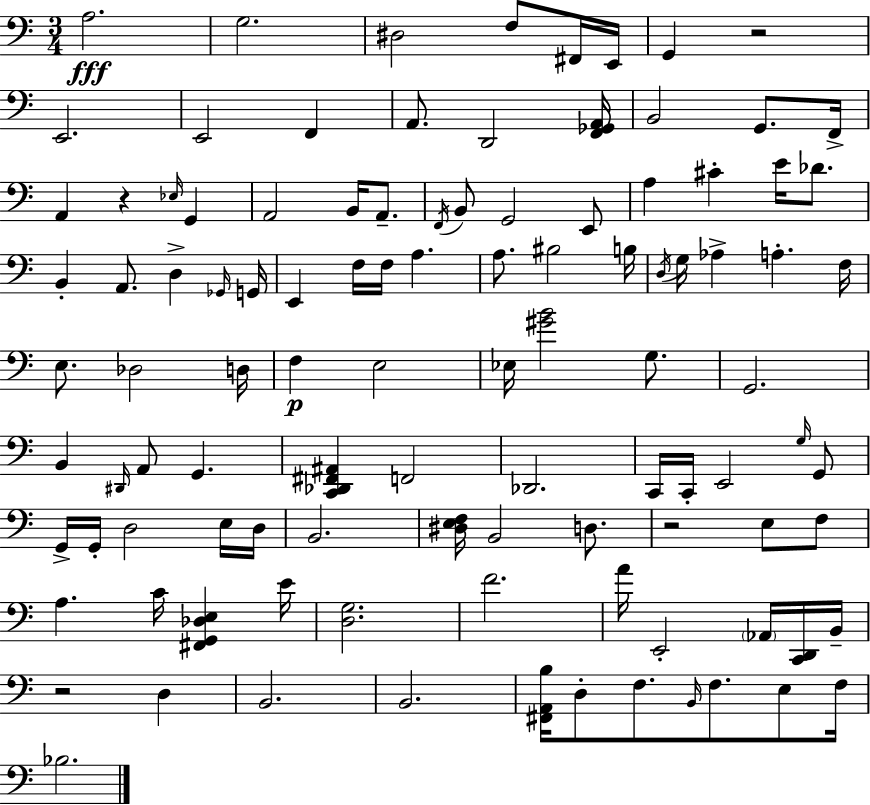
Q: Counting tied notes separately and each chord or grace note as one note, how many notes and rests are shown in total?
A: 105